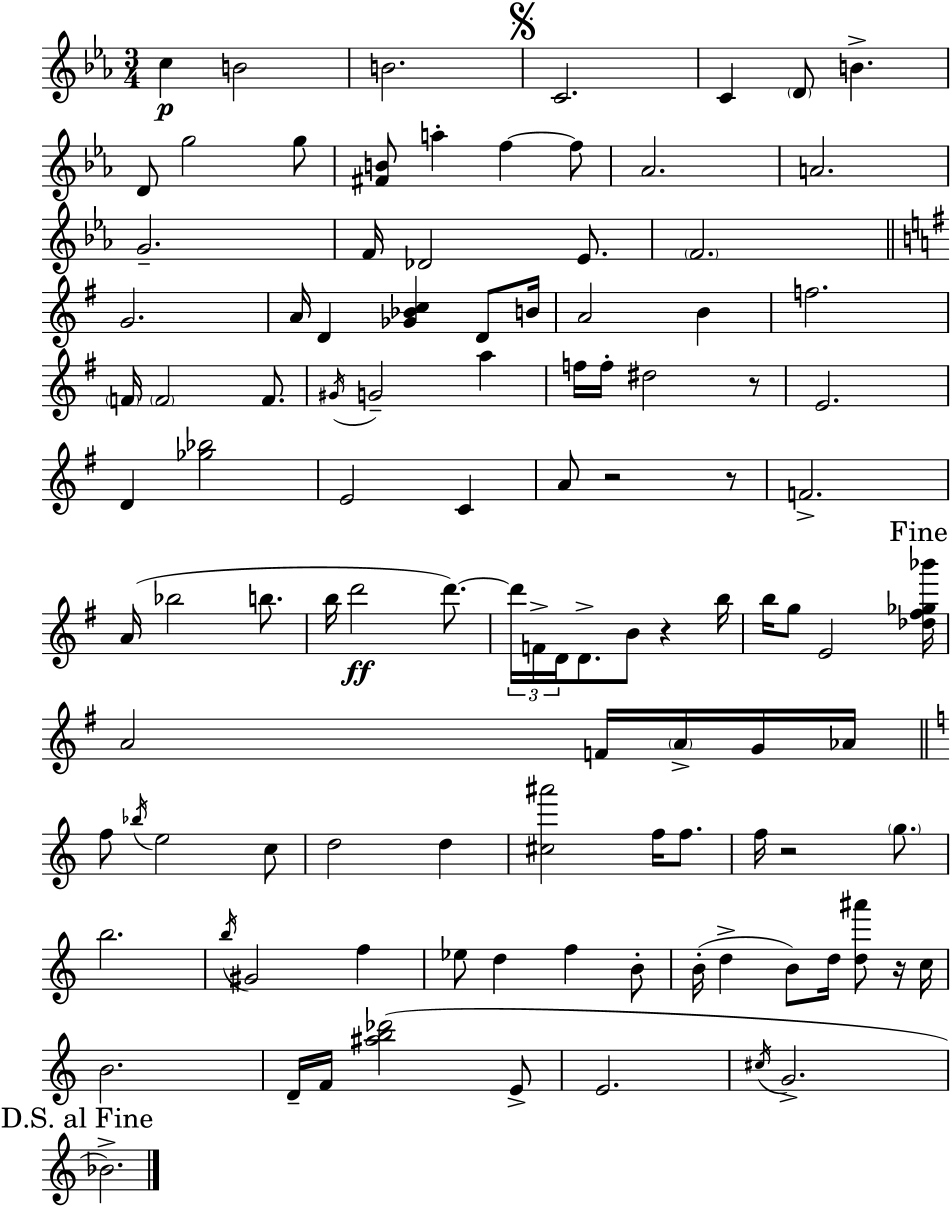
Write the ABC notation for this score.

X:1
T:
M:3/4
L:1/8
K:Eb
!p!c2 =B4 | =B6 !segno!| C6 | C2 D !accent!=B3 |
D g4 g | [^F=B] .=a2 =f2- =f | A6 | =A6 |
!tenuto!G6 | F/2 _D4 E3/2 | F6 ||
K:G
G6 | A/2 D2 [_G_Bc]2 D =B/2 | A4 B2 | =f6 |
=F/2 =F4 =F3/2 | {/^G/2} !tenuto!=G4 a2 | =f/2 .=f/2 ^d4 z | E6 |
D2 [_g_b]4 | E4 C2 | A z4 z | !accent!=F6 |
(A/2 _b4 =b3/2 | b/2 !ff!d'4 d'3/2-) | (3d'/2 !accent!=F/2 D/2 !accent!D3/2 B z2 b/2 | b/2 g E4 [_df_g_b']/2 "^Fine"|
A4 =F/2 !accent!A/2 G/2 _A/2 ||
K:Am
f {/_b/2} e4 c | d4 d2 | [^c^a']4 f/2 f3/2 | f/2 z4 g3/2 |
b6 | {/b/2} ^G4 f2 | _e d2 f2 .B | (.B/2 !accent!d2 B) d/2 [d^a'] z/2 c/2 |
B6 | !tenuto!D/2 F/2 ([^ab_d']4 !accent!E | E6 | {/^c/2} !accent!G6 |
!accent!_B6) "^D.S. al Fine"|]